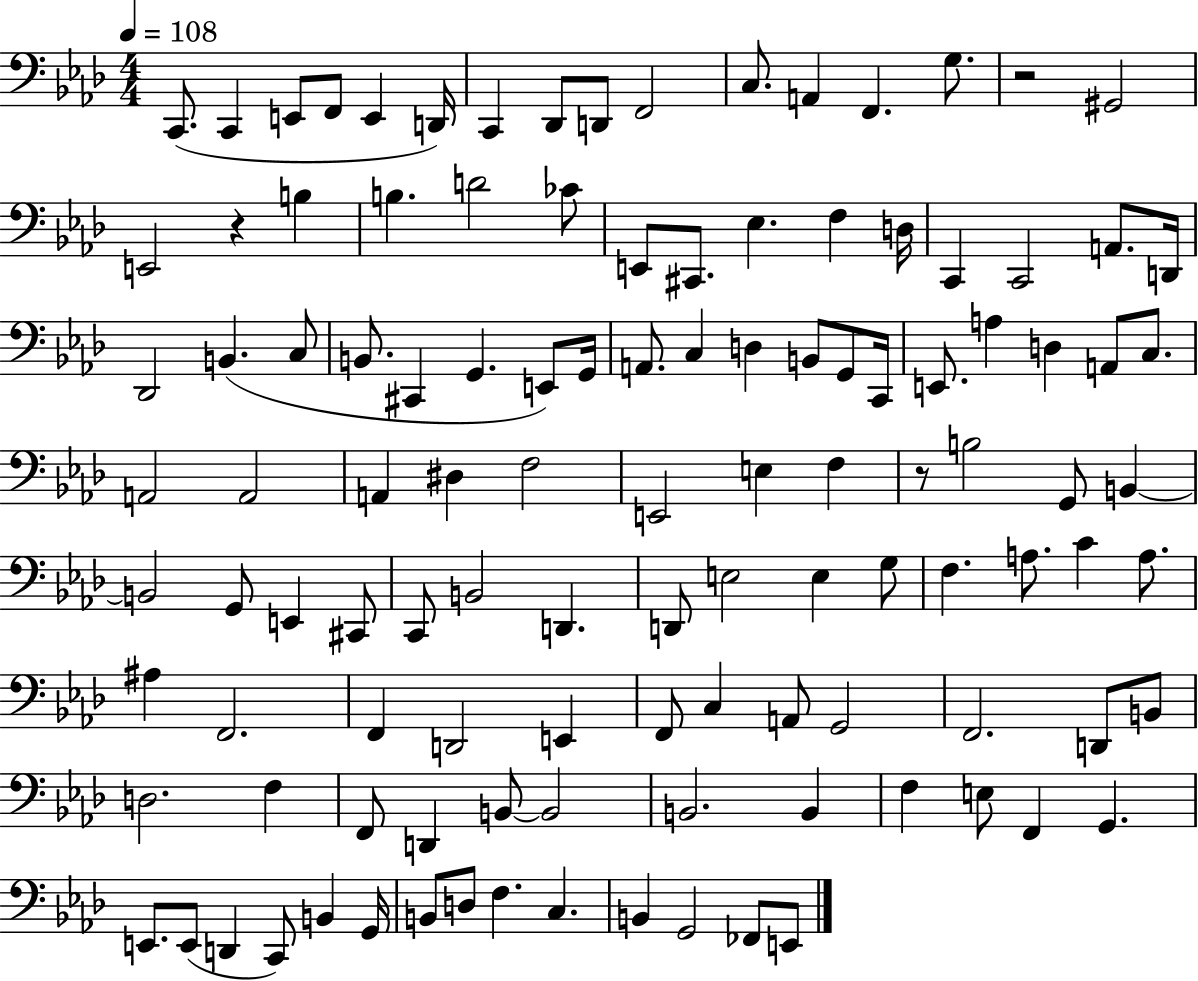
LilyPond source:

{
  \clef bass
  \numericTimeSignature
  \time 4/4
  \key aes \major
  \tempo 4 = 108
  c,8.( c,4 e,8 f,8 e,4 d,16) | c,4 des,8 d,8 f,2 | c8. a,4 f,4. g8. | r2 gis,2 | \break e,2 r4 b4 | b4. d'2 ces'8 | e,8 cis,8. ees4. f4 d16 | c,4 c,2 a,8. d,16 | \break des,2 b,4.( c8 | b,8. cis,4 g,4. e,8) g,16 | a,8. c4 d4 b,8 g,8 c,16 | e,8. a4 d4 a,8 c8. | \break a,2 a,2 | a,4 dis4 f2 | e,2 e4 f4 | r8 b2 g,8 b,4~ | \break b,2 g,8 e,4 cis,8 | c,8 b,2 d,4. | d,8 e2 e4 g8 | f4. a8. c'4 a8. | \break ais4 f,2. | f,4 d,2 e,4 | f,8 c4 a,8 g,2 | f,2. d,8 b,8 | \break d2. f4 | f,8 d,4 b,8~ b,2 | b,2. b,4 | f4 e8 f,4 g,4. | \break e,8. e,8( d,4 c,8) b,4 g,16 | b,8 d8 f4. c4. | b,4 g,2 fes,8 e,8 | \bar "|."
}